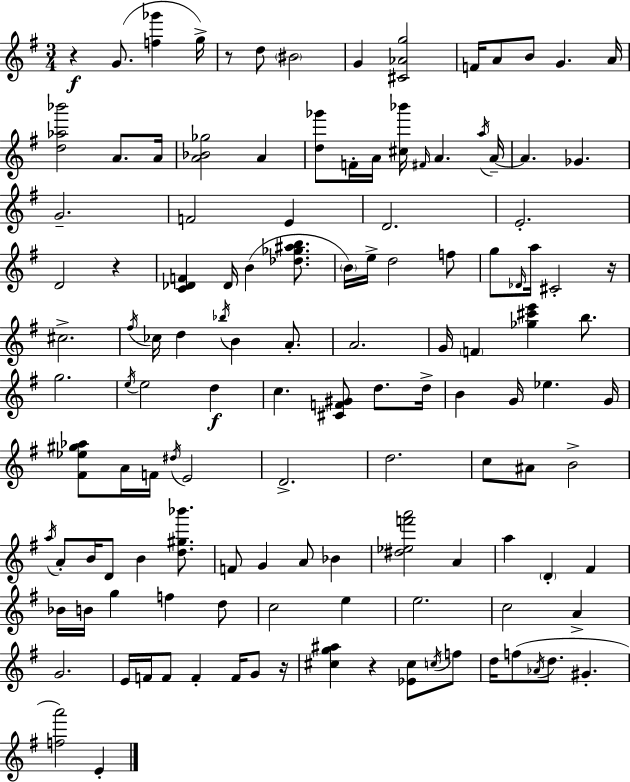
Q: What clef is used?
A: treble